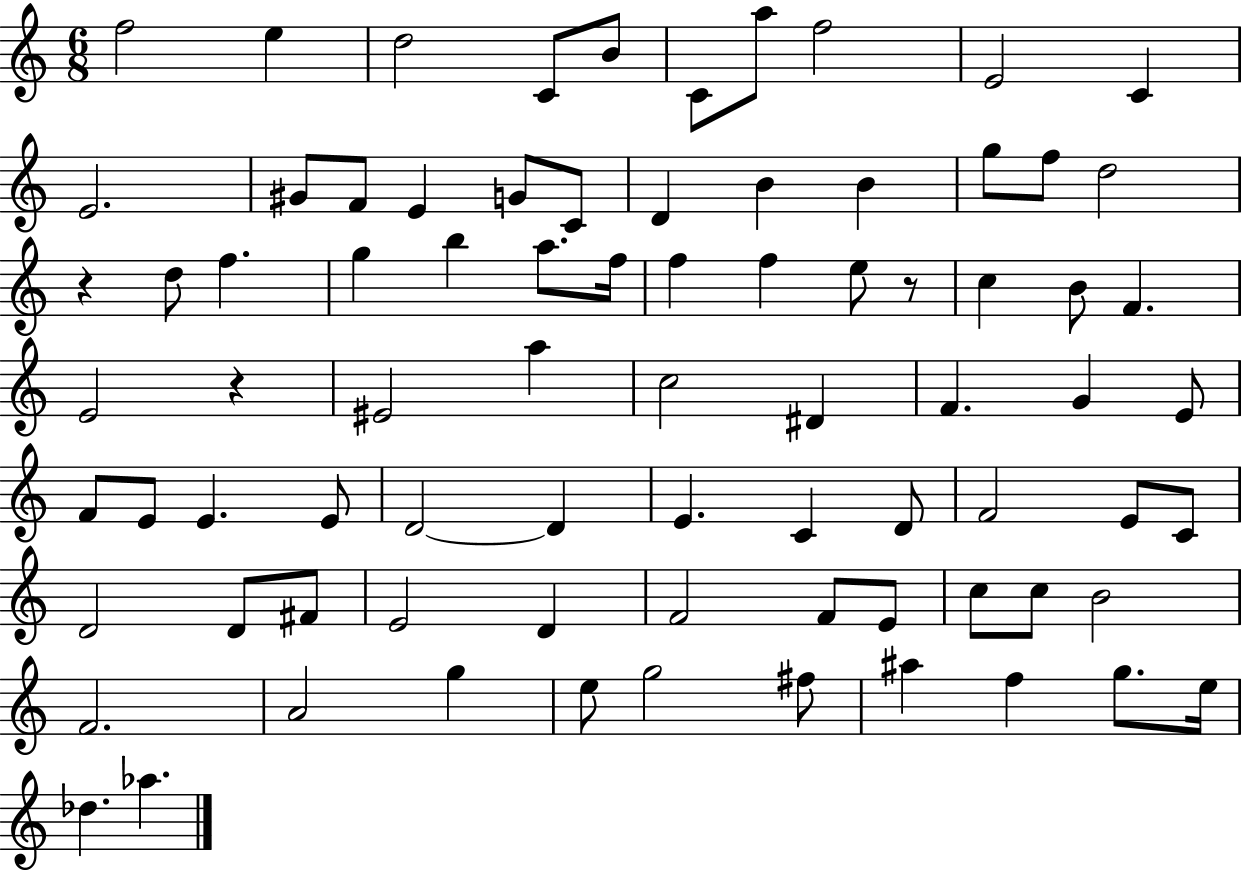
{
  \clef treble
  \numericTimeSignature
  \time 6/8
  \key c \major
  f''2 e''4 | d''2 c'8 b'8 | c'8 a''8 f''2 | e'2 c'4 | \break e'2. | gis'8 f'8 e'4 g'8 c'8 | d'4 b'4 b'4 | g''8 f''8 d''2 | \break r4 d''8 f''4. | g''4 b''4 a''8. f''16 | f''4 f''4 e''8 r8 | c''4 b'8 f'4. | \break e'2 r4 | eis'2 a''4 | c''2 dis'4 | f'4. g'4 e'8 | \break f'8 e'8 e'4. e'8 | d'2~ d'4 | e'4. c'4 d'8 | f'2 e'8 c'8 | \break d'2 d'8 fis'8 | e'2 d'4 | f'2 f'8 e'8 | c''8 c''8 b'2 | \break f'2. | a'2 g''4 | e''8 g''2 fis''8 | ais''4 f''4 g''8. e''16 | \break des''4. aes''4. | \bar "|."
}